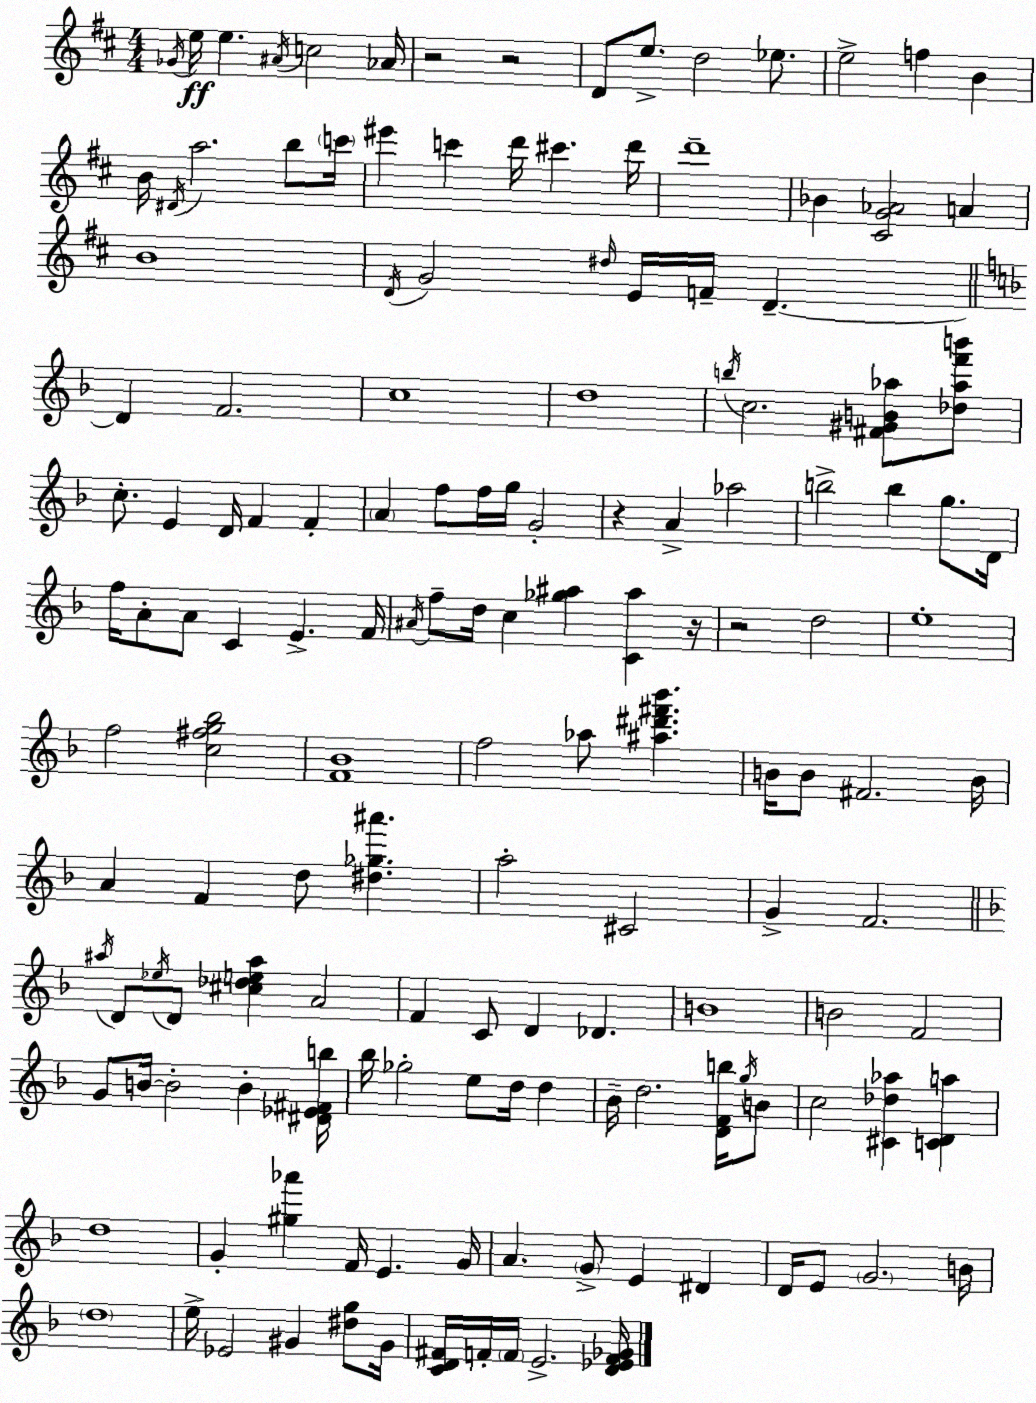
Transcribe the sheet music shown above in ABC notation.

X:1
T:
M:4/4
L:1/8
K:D
{/_G/2} !ff!e/2 e3 {/^A/2} =c4 _A/2 | z4 z4 | D !accent!e3/2 d4 _e3/2 | !accent!e4 =f2 B2 |
B/2 {/^D/2} a6 b =c'/2 | ^e'2 =c'2 d'/2 ^c'3 d'/2 | !tenuto!d'8 | _B2 [CG_A]4 =A2 |
B8 | {/D/2} G4 {^d/2} E/2 !tenuto!=F/2 !tenuto!=D3- ||
K:F
D2 F6 | c8 | d8 | {/=b/2} c6 [^F^G=B_a] [_d_a=f'=b'] |
.c3/2 E2 D/2 F2 .F2 | A2 f f/2 g/2 .G4 | z2 !accent!A2 _a4 | !accent!=b4 =b2 g3/2 D/2 |
f/2 .A A C2 !accent!E3 F/2 | {/^A/2} !tenuto!f d/2 c2 [_g^a]2 [C^a]2 z/2 | z4 d4 | .e8 |
f4 [c^fgb]4 | [FB]8 | f4 _a [^a^d'^f'b']3 | =B/2 =B ^F6 =B/2 |
A2 F2 d [^d_g^a']3 | .a4 ^C4 | !accent!G2 F6 ||
K:Dm
{/^a/2} D {/_e/2} D [^c_d=e^a]2 =A4 | F2 C D2 _D3 | =B8 | =B4 F4 |
G =B/2- .=B4 .=B2 [^D_E^F=b]/2 | b/2 ._g4 e d/2 d2 | !tenuto!B/2 d6 [DF=b]/2 {/g/2} =B | c4 [^C_d_a]2 [=C=D=a]2 |
d8 | .G2 [^g_a']2 F/2 E3 =G/2 | A3 !accent!G E2 ^D2 | D/2 E G6 =B/2 |
d8 | !accent!e/2 _E4 ^G2 [^d=g] ^G/2 | [CD^F]/2 .=F/2 =F/2 !accent!E6 [D_E=F_G]/2 |]